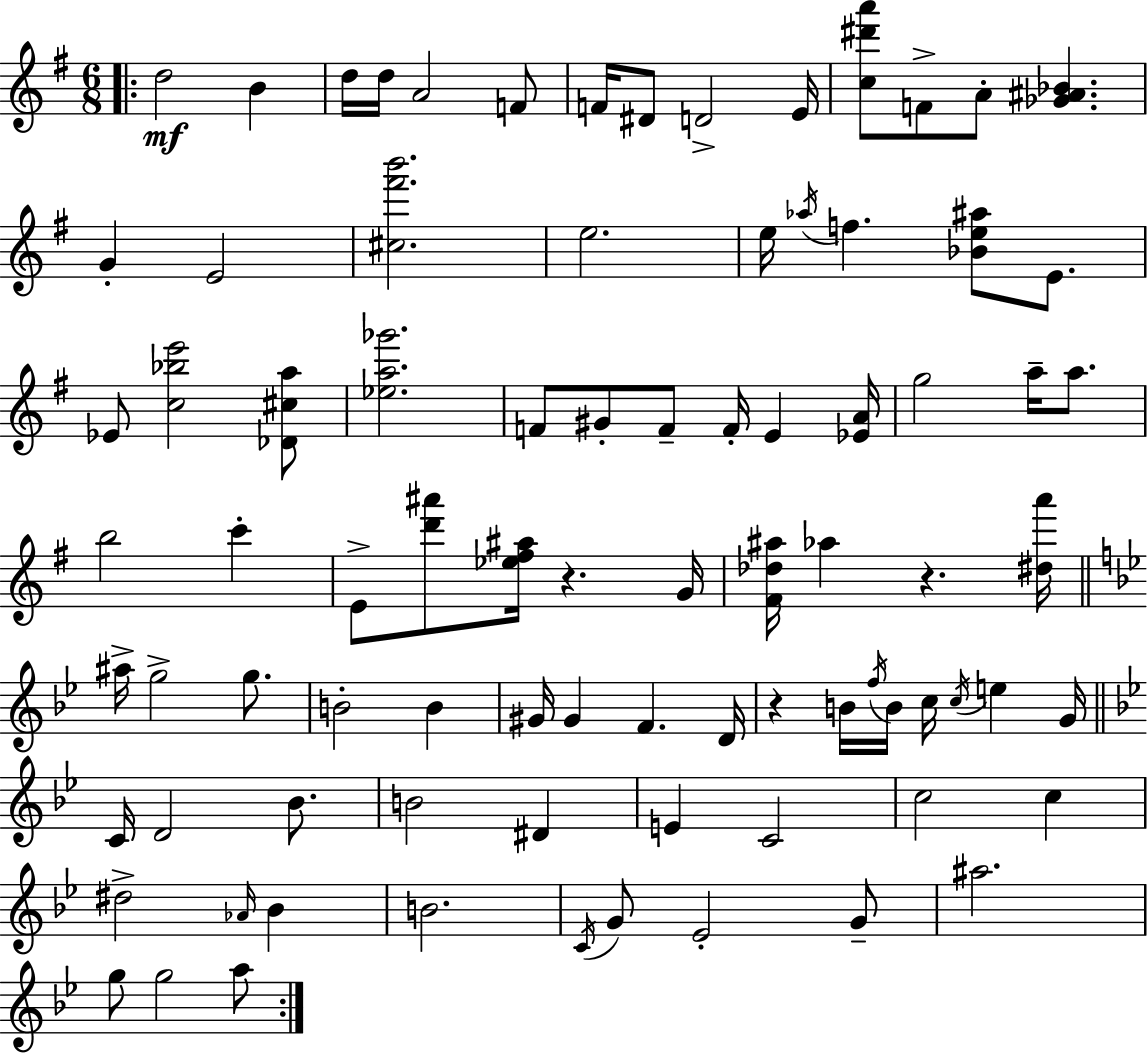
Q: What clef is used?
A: treble